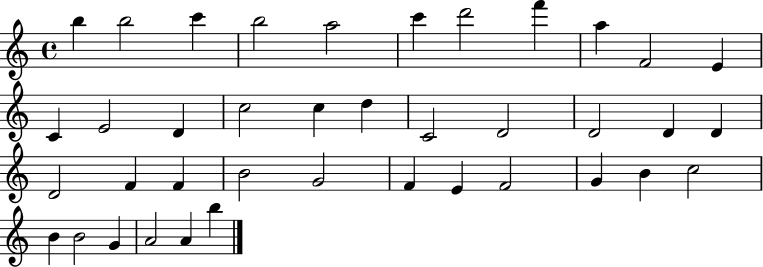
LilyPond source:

{
  \clef treble
  \time 4/4
  \defaultTimeSignature
  \key c \major
  b''4 b''2 c'''4 | b''2 a''2 | c'''4 d'''2 f'''4 | a''4 f'2 e'4 | \break c'4 e'2 d'4 | c''2 c''4 d''4 | c'2 d'2 | d'2 d'4 d'4 | \break d'2 f'4 f'4 | b'2 g'2 | f'4 e'4 f'2 | g'4 b'4 c''2 | \break b'4 b'2 g'4 | a'2 a'4 b''4 | \bar "|."
}